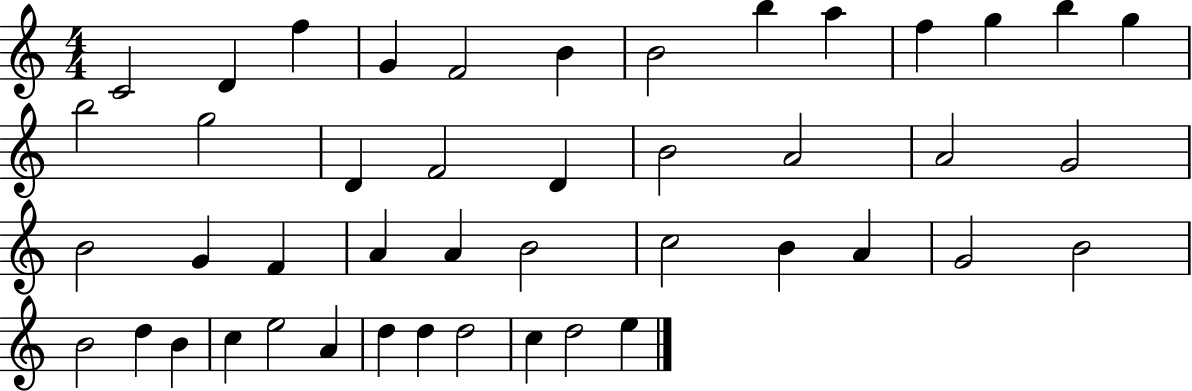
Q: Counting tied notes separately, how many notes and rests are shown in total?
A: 45